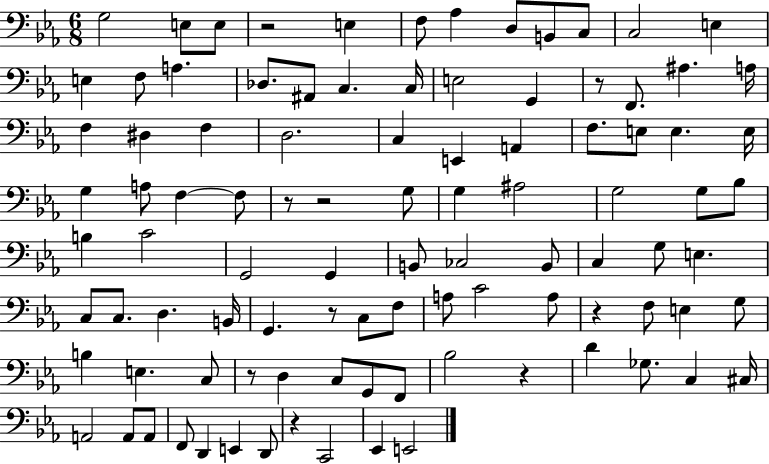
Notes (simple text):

G3/h E3/e E3/e R/h E3/q F3/e Ab3/q D3/e B2/e C3/e C3/h E3/q E3/q F3/e A3/q. Db3/e. A#2/e C3/q. C3/s E3/h G2/q R/e F2/e. A#3/q. A3/s F3/q D#3/q F3/q D3/h. C3/q E2/q A2/q F3/e. E3/e E3/q. E3/s G3/q A3/e F3/q F3/e R/e R/h G3/e G3/q A#3/h G3/h G3/e Bb3/e B3/q C4/h G2/h G2/q B2/e Cb3/h B2/e C3/q G3/e E3/q. C3/e C3/e. D3/q. B2/s G2/q. R/e C3/e F3/e A3/e C4/h A3/e R/q F3/e E3/q G3/e B3/q E3/q. C3/e R/e D3/q C3/e G2/e F2/e Bb3/h R/q D4/q Gb3/e. C3/q C#3/s A2/h A2/e A2/e F2/e D2/q E2/q D2/e R/q C2/h Eb2/q E2/h